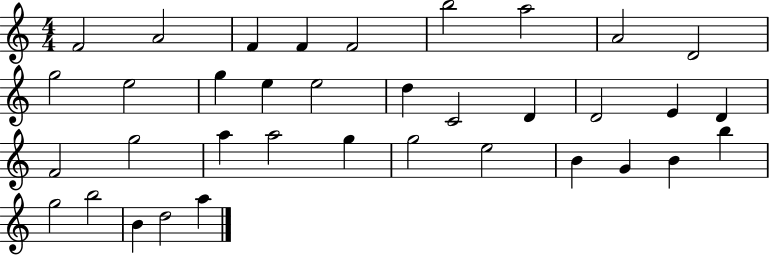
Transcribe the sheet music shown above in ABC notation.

X:1
T:
M:4/4
L:1/8
K:C
F4 A4 | F2 F2 F4 | b4 a4 | A4 D4 |
g4 e4 | g2 e2 e4 | d2 C4 D2 | D4 E2 D2 |
F4 g4 | a2 a4 g2 | g4 e4 | B2 G2 B2 b2 |
g4 b4 | B2 d4 a2 |]